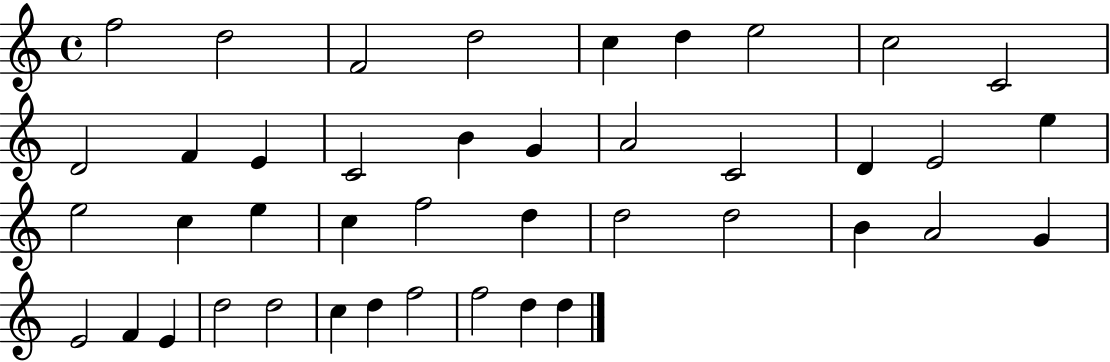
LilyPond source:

{
  \clef treble
  \time 4/4
  \defaultTimeSignature
  \key c \major
  f''2 d''2 | f'2 d''2 | c''4 d''4 e''2 | c''2 c'2 | \break d'2 f'4 e'4 | c'2 b'4 g'4 | a'2 c'2 | d'4 e'2 e''4 | \break e''2 c''4 e''4 | c''4 f''2 d''4 | d''2 d''2 | b'4 a'2 g'4 | \break e'2 f'4 e'4 | d''2 d''2 | c''4 d''4 f''2 | f''2 d''4 d''4 | \break \bar "|."
}